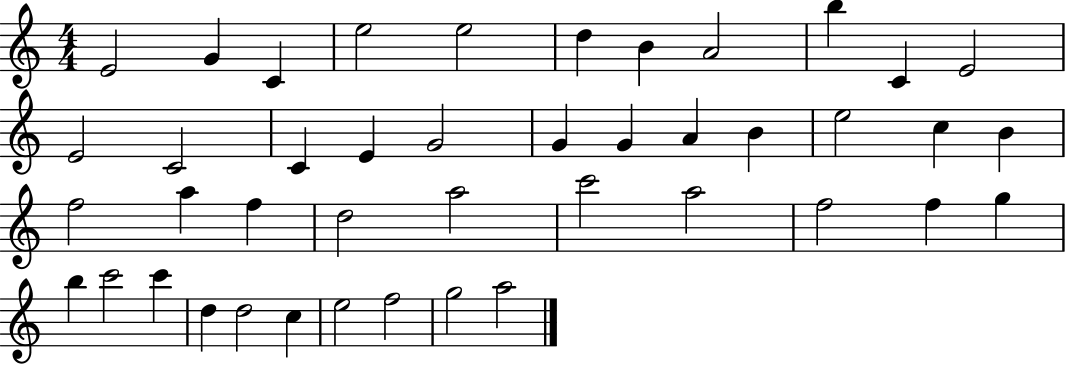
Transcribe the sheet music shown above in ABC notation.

X:1
T:
M:4/4
L:1/8
K:C
E4 G2 C2 | e4 e4 | d2 B2 A4 | b2 C2 E4 |
E4 C4 | C2 E2 G4 | G2 G2 A2 B2 | e4 c2 B2 |
f4 a2 f2 | d4 a4 | c'4 a4 | f4 f2 g2 |
b2 c'4 c'2 | d2 d4 c2 | e4 f4 | g4 a4 |]